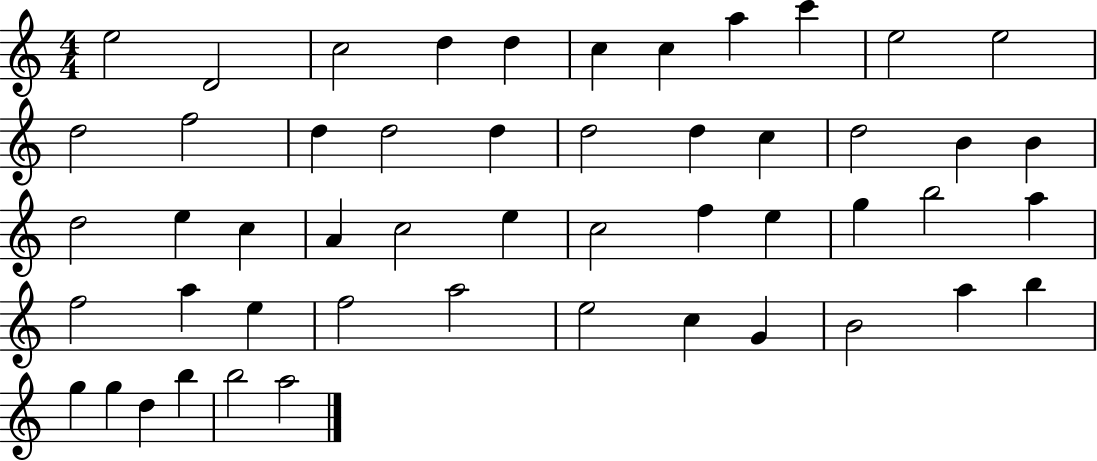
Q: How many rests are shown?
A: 0